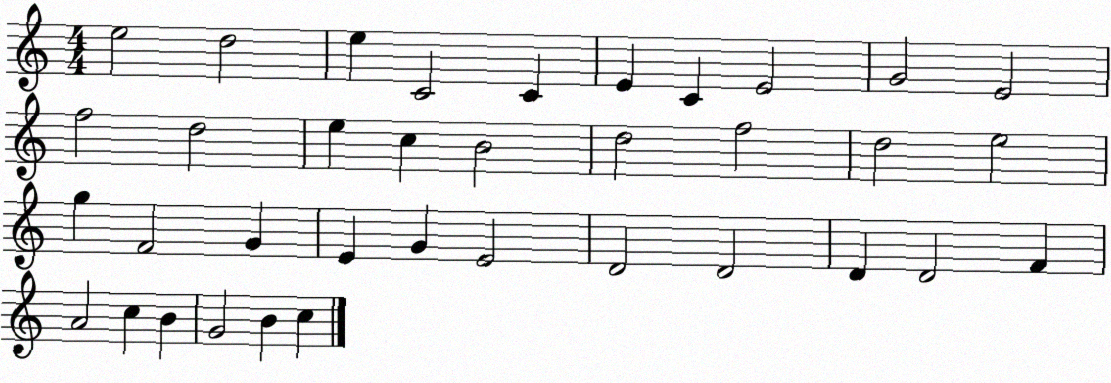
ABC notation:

X:1
T:
M:4/4
L:1/8
K:C
e4 d4 | e2 C4 C2 | E2 C2 E4 | G4 E4 |
f4 d4 | e2 c2 B4 | d4 f4 | d4 e4 |
g2 F4 G2 | E2 G2 E4 | D4 D4 | D2 D4 F2 |
A4 c2 B2 | G4 B2 c2 |]